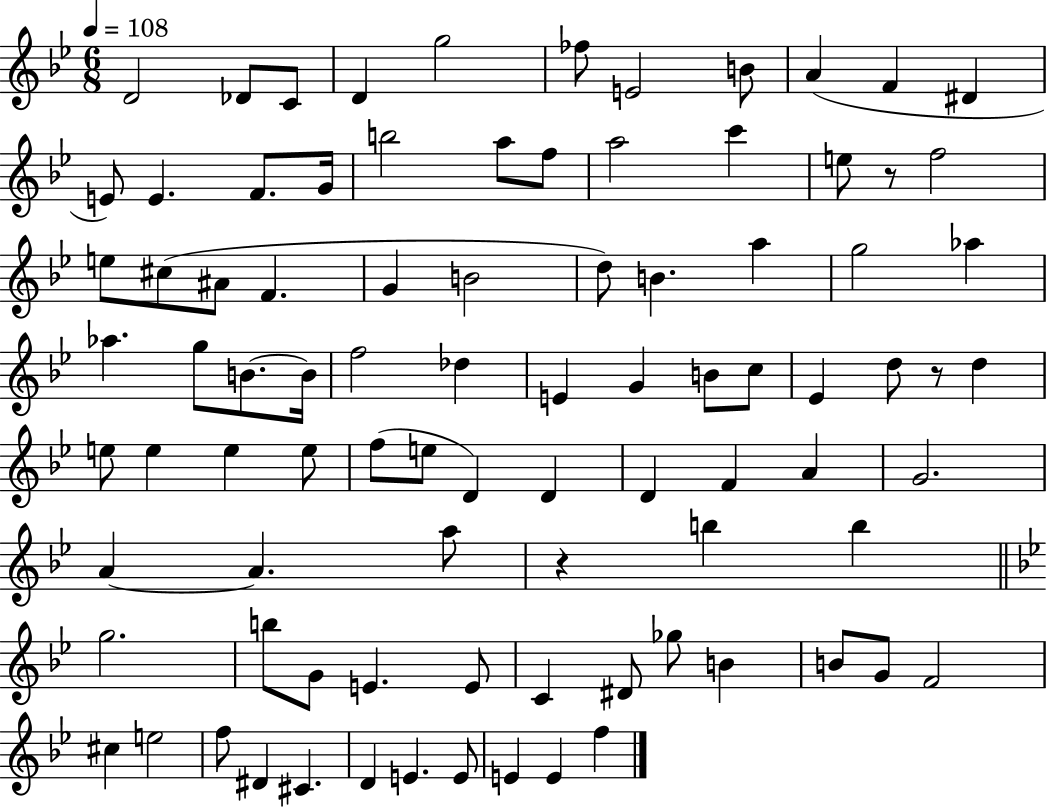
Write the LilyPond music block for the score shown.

{
  \clef treble
  \numericTimeSignature
  \time 6/8
  \key bes \major
  \tempo 4 = 108
  d'2 des'8 c'8 | d'4 g''2 | fes''8 e'2 b'8 | a'4( f'4 dis'4 | \break e'8) e'4. f'8. g'16 | b''2 a''8 f''8 | a''2 c'''4 | e''8 r8 f''2 | \break e''8 cis''8( ais'8 f'4. | g'4 b'2 | d''8) b'4. a''4 | g''2 aes''4 | \break aes''4. g''8 b'8.~ b'16 | f''2 des''4 | e'4 g'4 b'8 c''8 | ees'4 d''8 r8 d''4 | \break e''8 e''4 e''4 e''8 | f''8( e''8 d'4) d'4 | d'4 f'4 a'4 | g'2. | \break a'4~ a'4. a''8 | r4 b''4 b''4 | \bar "||" \break \key bes \major g''2. | b''8 g'8 e'4. e'8 | c'4 dis'8 ges''8 b'4 | b'8 g'8 f'2 | \break cis''4 e''2 | f''8 dis'4 cis'4. | d'4 e'4. e'8 | e'4 e'4 f''4 | \break \bar "|."
}